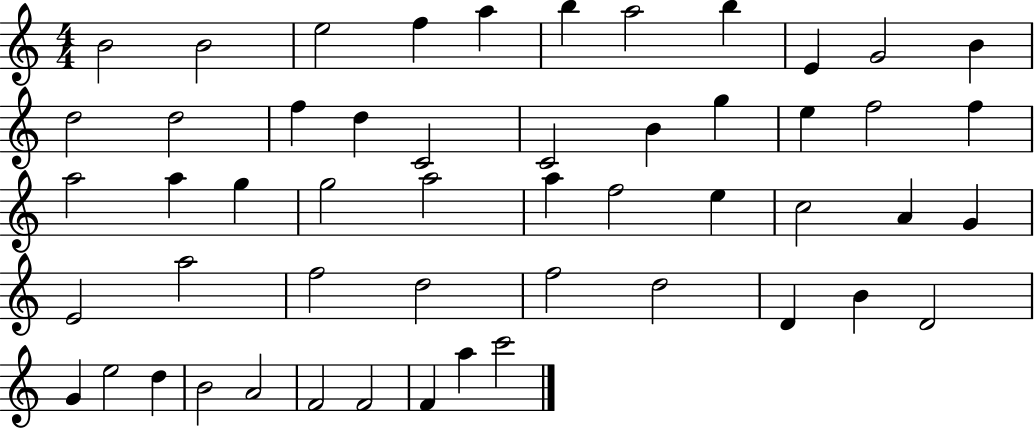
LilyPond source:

{
  \clef treble
  \numericTimeSignature
  \time 4/4
  \key c \major
  b'2 b'2 | e''2 f''4 a''4 | b''4 a''2 b''4 | e'4 g'2 b'4 | \break d''2 d''2 | f''4 d''4 c'2 | c'2 b'4 g''4 | e''4 f''2 f''4 | \break a''2 a''4 g''4 | g''2 a''2 | a''4 f''2 e''4 | c''2 a'4 g'4 | \break e'2 a''2 | f''2 d''2 | f''2 d''2 | d'4 b'4 d'2 | \break g'4 e''2 d''4 | b'2 a'2 | f'2 f'2 | f'4 a''4 c'''2 | \break \bar "|."
}